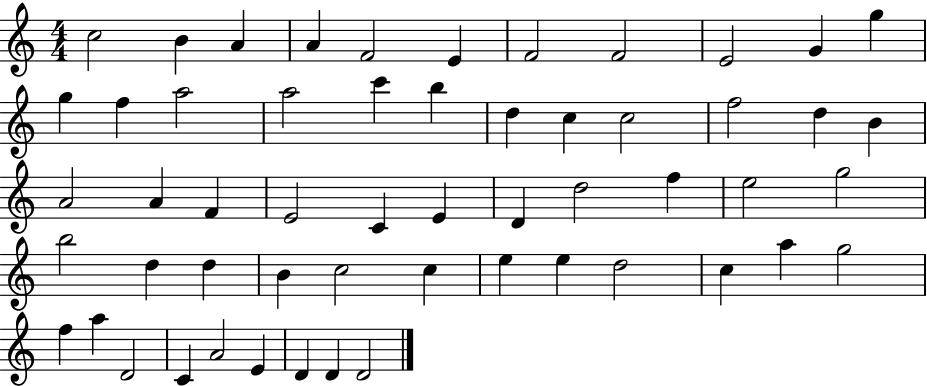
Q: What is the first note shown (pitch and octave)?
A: C5